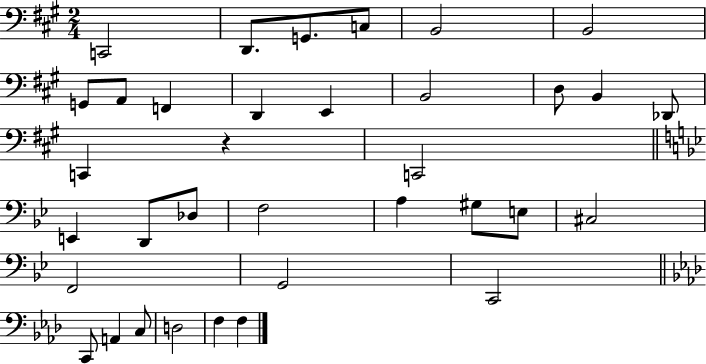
C2/h D2/e. G2/e. C3/e B2/h B2/h G2/e A2/e F2/q D2/q E2/q B2/h D3/e B2/q Db2/e C2/q R/q C2/h E2/q D2/e Db3/e F3/h A3/q G#3/e E3/e C#3/h F2/h G2/h C2/h C2/e A2/q C3/e D3/h F3/q F3/q